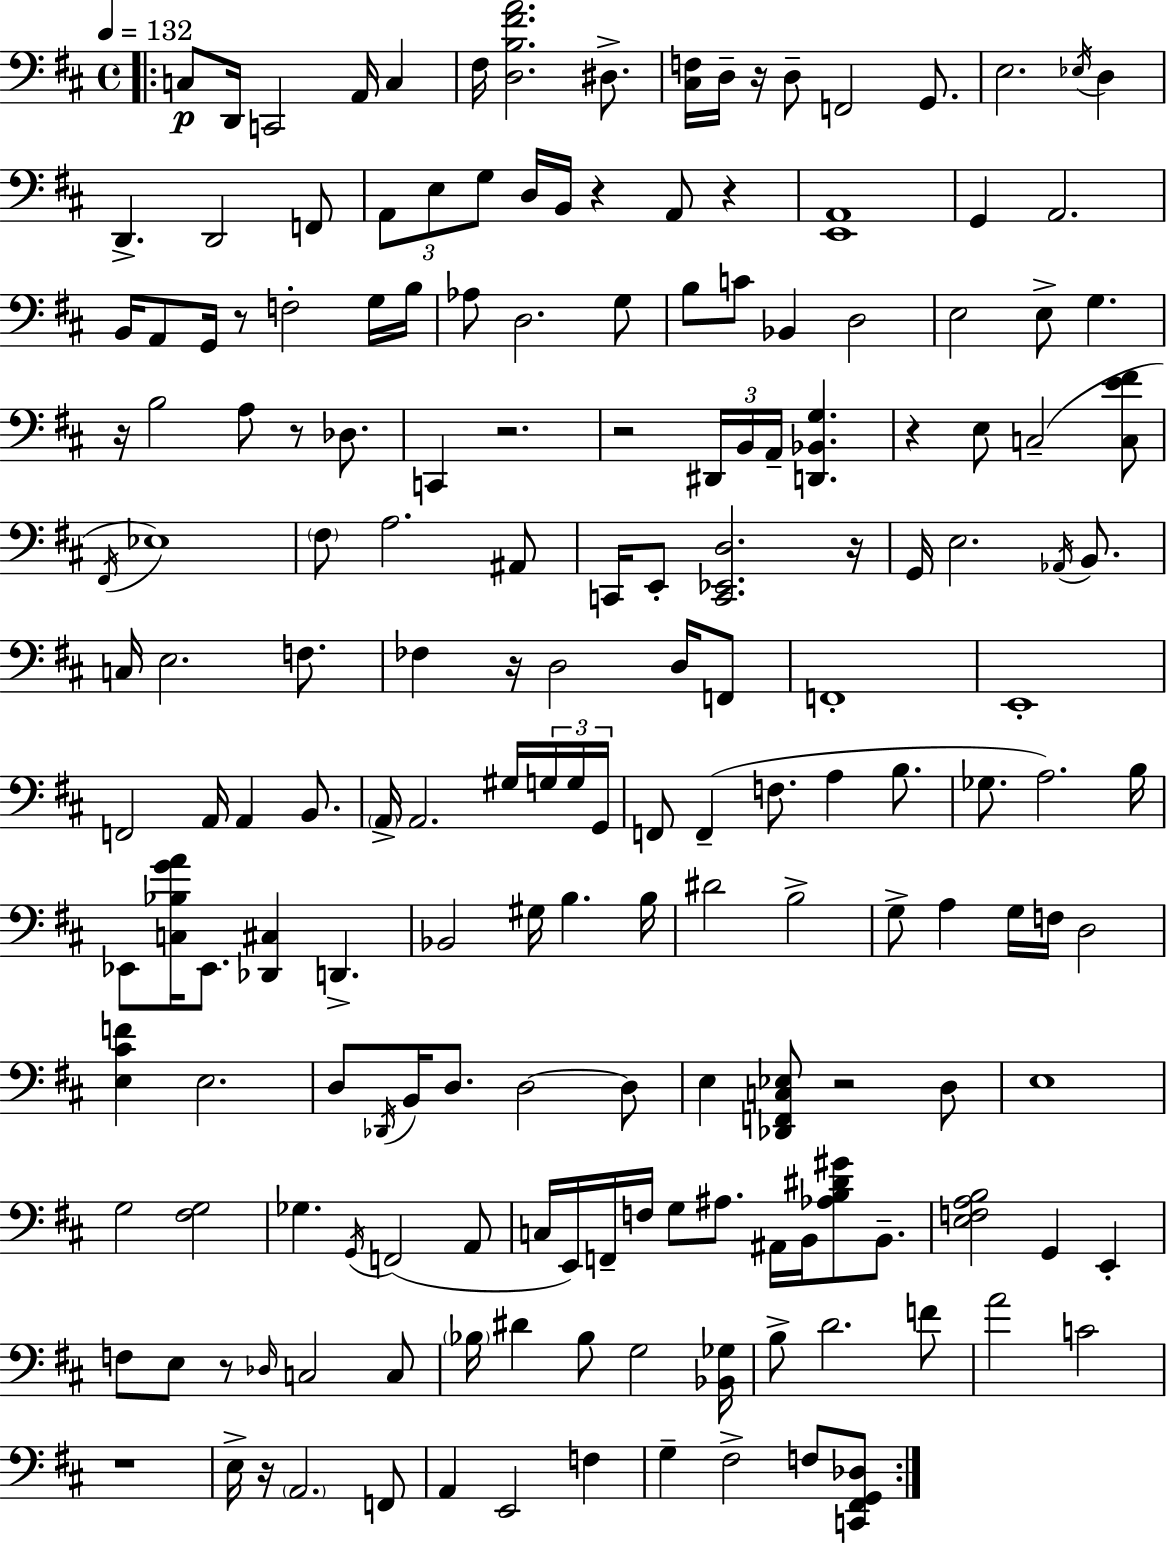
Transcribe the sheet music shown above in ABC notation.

X:1
T:
M:C
L:1/8
Q:1/4=132
K:D clef=bass
|: !p!=C, D,,/2 =C,,4 A,,/2 =C,2 | F,/2 [D,B,FA]6 !accent!^D,3/2 | [C,=F,]/2 !tenuto!D,/2 z/2 !tenuto!D, =F,,4 G,,3/2 | E,6 {/_E,/2} D,2 |
!accent!D,,3 D,,4 =F,, | (3A,, E, G, D,/2 B,,/2 z2 A,, z2 | [E,,A,,]8 | G,,2 A,,6 |
B,,/2 A,, G,,/2 z .=F,4 G,/2 B,/2 | _A, D,6 G, | B, =C _B,,2 D,4 | E,4 !accent!E, G,3 |
z/2 B,4 A, z _D,3/2 | =C,,2 z6 | z4 (3^D,,/2 B,,/2 !tenuto!A,,/2 [=D,,_B,,G,]3 | z2 E, (!tenuto!=C,4 [=C,EF] |
{/F,,/2} _E,8) | F, A,6 ^A,, | =C,,/2 .E,, [=C,,_E,,D,]6 z/2 | G,,/2 E,6 {/_A,,/2} B,,3/2 |
=C,/2 E,6 =F,3/2 | _F,2 z/2 D,4 D,/2 =F,, | .=F,,8 | .E,,8 |
=F,,4 A,,/2 A,,2 B,,3/2 | !accent!A,,/2 A,,6 ^G,/2 (3=G,/2 =G,/2 =G,,/2 | =F,, (!tenuto!=F,,2 =F,3/2 A,2 B,3/2 | _G,3/2 A,6) B,/2 |
_E,, [=C,_B,GA]/2 _E,,3/2 [_D,,^C,]2 !accent!=D,,3 | _B,,4 ^G,/2 =B,3 =B,/2 | ^D4 !accent!B,4 | !accent!G, A,2 G,/2 =F,/2 D,4 |
[E,C=F]2 E,6 | D, {/_D,,/2} B,,/2 =D,3/2 =D,4- =D, | E,2 [_D,,=F,,=C,_E,] z4 =D, | E,8 |
G,4 [F,G,]4 | _G,3 {/=G,,/2} (=F,,4 A,, | =C,/2 E,,/2) !tenuto!=F,,/2 =F,/2 G, ^A,3/2 ^A,,/2 B,,/2 [_A,B,^D^G] !tenuto!B,,3/2 | [E,=F,A,B,]4 G,,2 .E,,2 |
=F, E, z {_D,/2} =C,4 =C, | _B,/2 ^D2 _B, G,4 [_B,,_G,]/2 | !accent!B, D6 =F | A4 =C4 |
z8 | !accent!E,/2 z/2 A,,6 =F,, | A,,2 E,,4 =F,2 | !tenuto!G,2 !accent!F,4 =F, [=C,,^F,,G,,_D,] :|